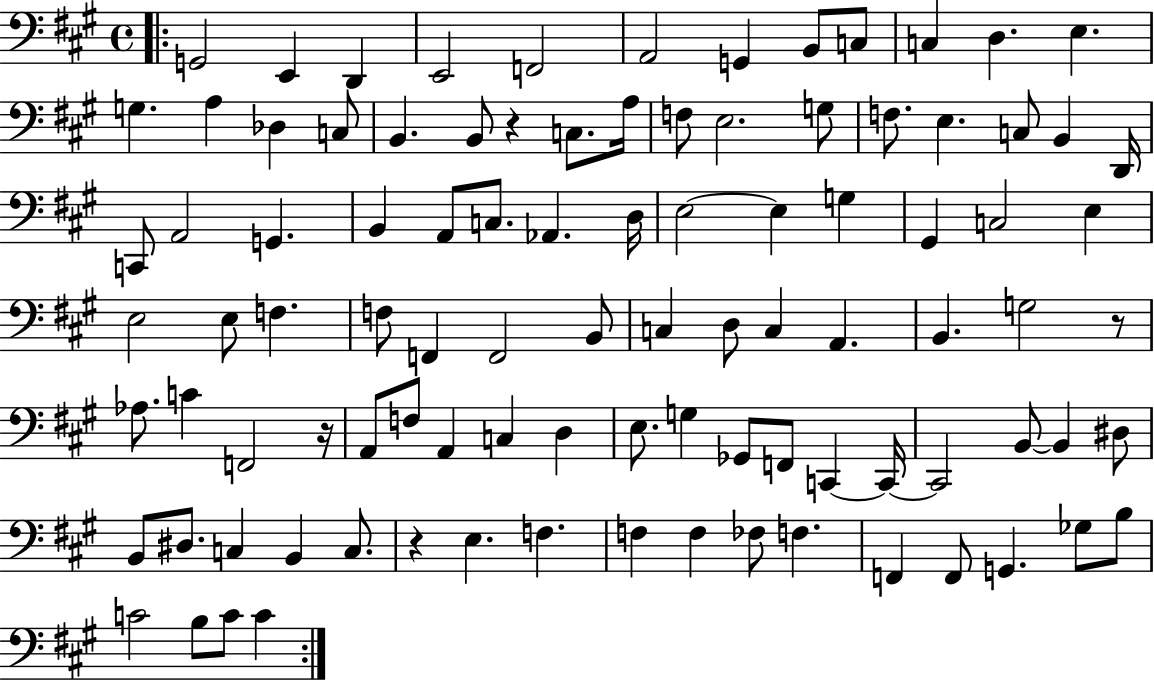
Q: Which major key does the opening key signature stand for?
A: A major